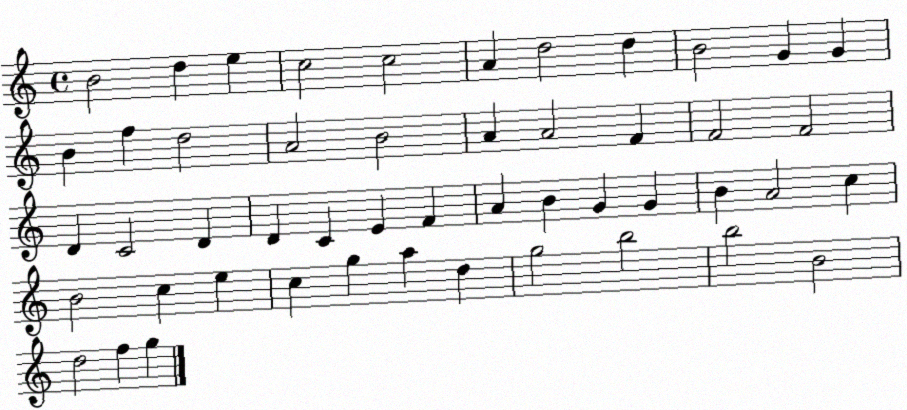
X:1
T:
M:C
L:1/8
K:C
B4 d2 e2 | c4 c4 | A2 d4 d2 | B4 G2 G2 |
B2 f2 d4 | A4 B4 | A2 A4 F2 | F4 F4 |
D2 C4 D2 | D2 C2 E2 F2 | A2 B2 G2 G2 | B2 A4 c2 |
B4 c2 e2 | c2 g2 a2 d2 | g4 b4 | b4 B4 |
d4 f2 g2 |]